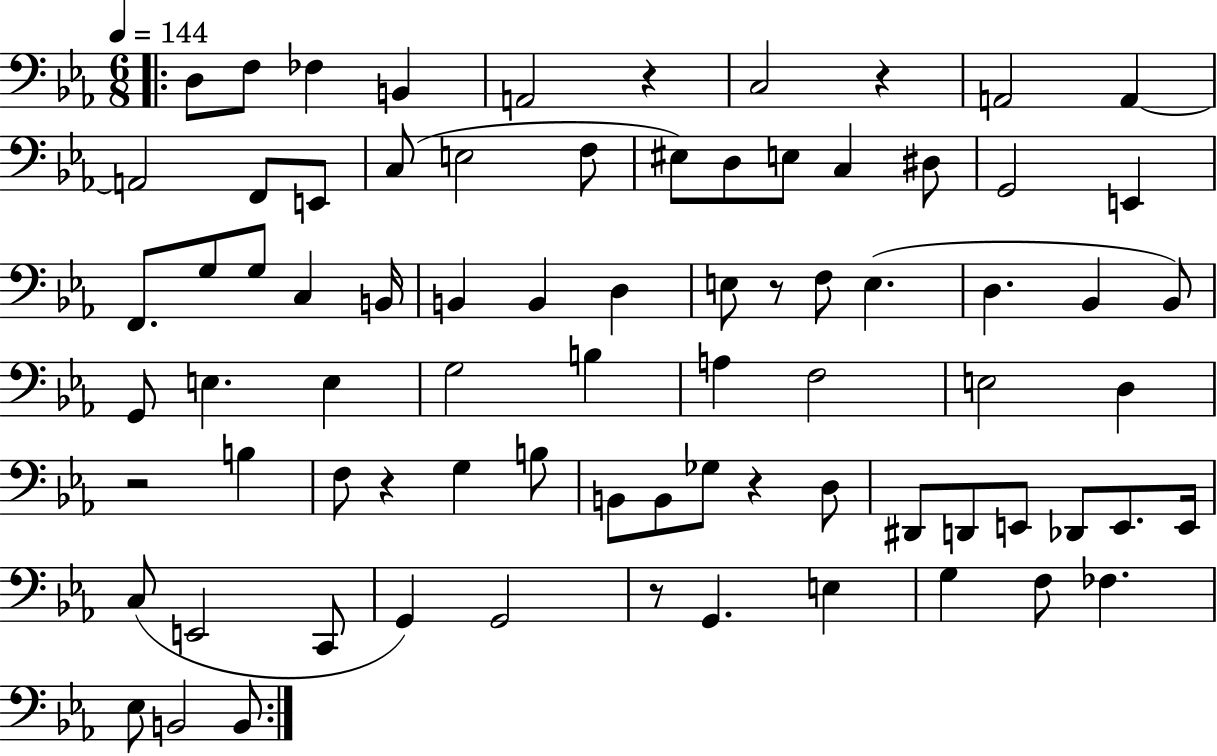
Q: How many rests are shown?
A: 7